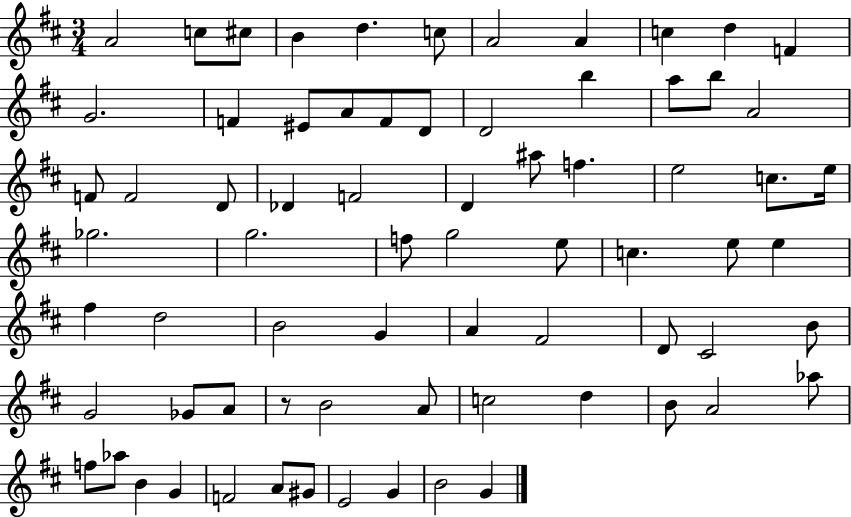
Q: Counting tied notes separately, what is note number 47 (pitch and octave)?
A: F#4